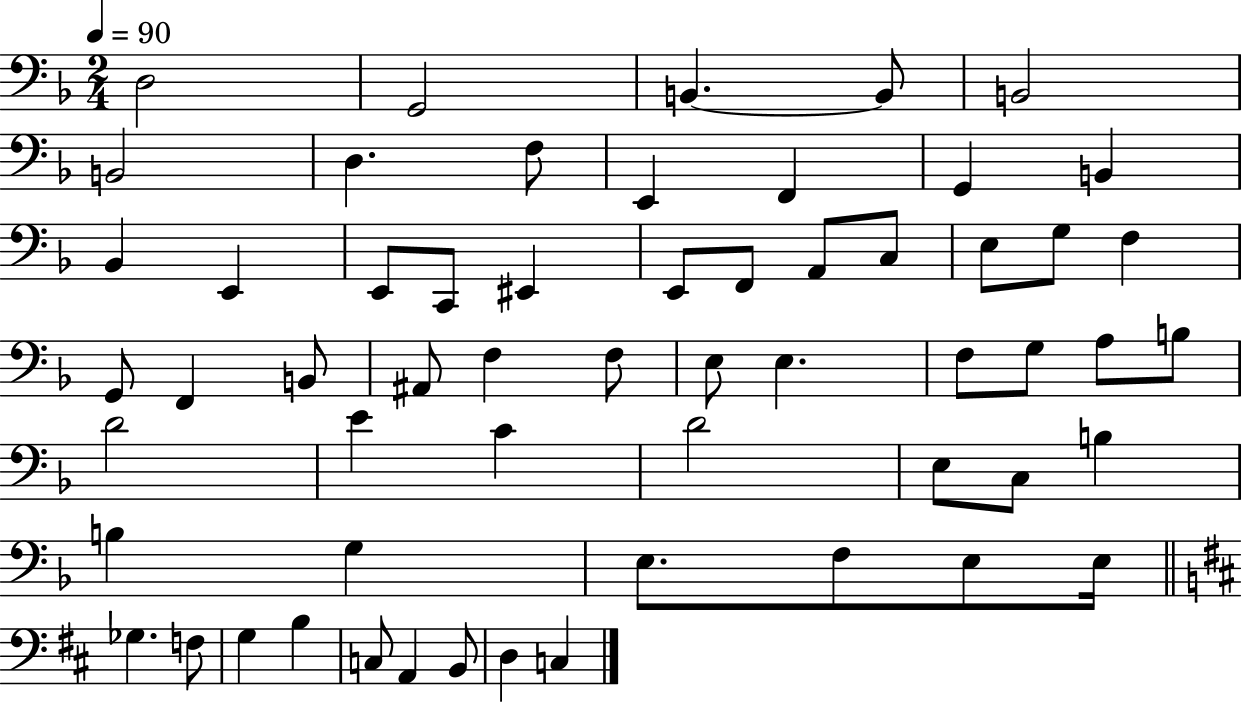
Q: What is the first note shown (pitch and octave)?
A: D3